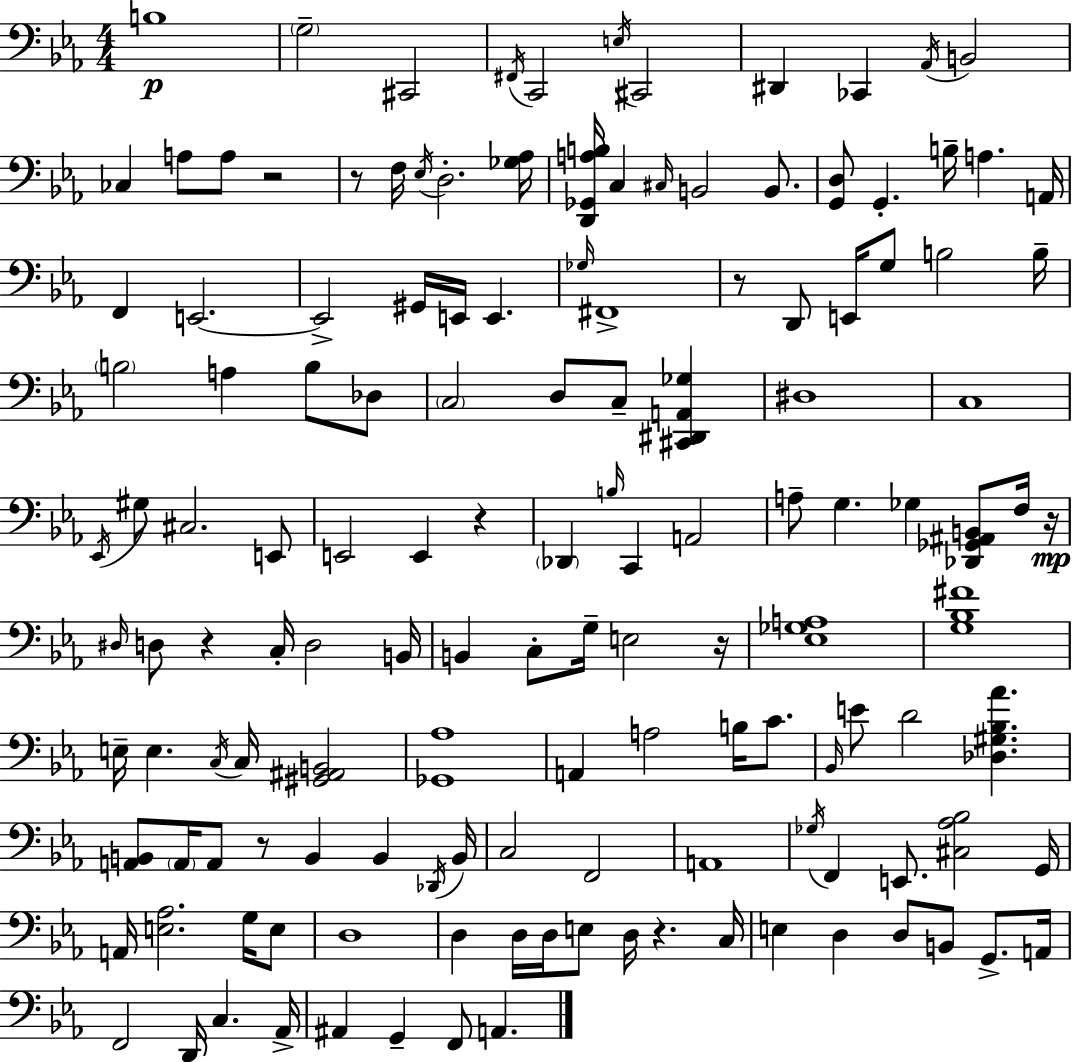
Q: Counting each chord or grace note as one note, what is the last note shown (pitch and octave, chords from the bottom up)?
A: A2